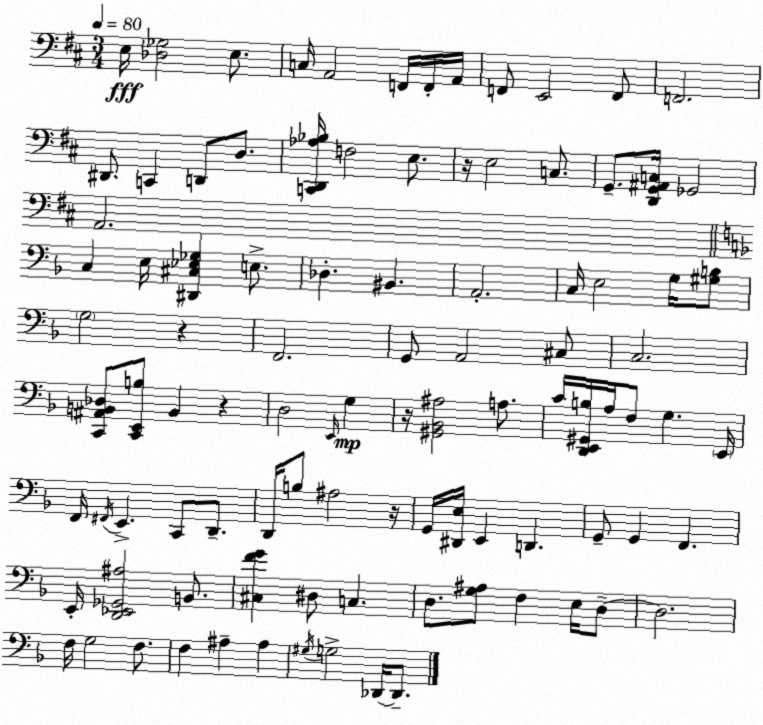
X:1
T:
M:3/4
L:1/8
Q:1/4=80
K:D clef=bass
!fff!E,/2 [_D,_G,]4 E,3/2 | =C,/2 A,,4 =F,,/2 .=F,,/2 A,,/2 | =F,, E,,4 =F,, | =F,,6 |
^D,,3/2 =C,,2 =D,, =D,3/2 | [=C,,D,,_A,_B,]/2 =F,4 E,3/2 | z/2 E,4 =C,3/2 | !tenuto!G,,3/2 [D,,G,,^A,,=C,]/2 _G,,4 |
A,,6 ||
K:Dm clef=bass
C,2 E,/2 [^D,,^C,_E,_G,]2 !accent!=E,3/2 | ._D,3 ^B,,3 | .A,,6 | C,/2 E,4 G,/2 [^G,=B,] |
G,4 z2 | F,,6 | G,, A,,4 ^C, | C,6 |
[C,,^A,,=B,,_D,] [C,,E,,=B,] =B,,2 z2 | D,4 {E,,/2} !mp!G,2 | z/2 [^G,,B,,^A,]4 =A,3/2 | C/2 [D,,E,,^G,,=B,]/2 A,/2 F, =G,3 E,,/2 |
F,,/2 {/^F,,/2} !accent!E,,3 C,, !tenuto!D,,3/2 | D,,/2 =B, ^A,4 z/2 | G,,/2 [^D,,E,]/2 E,,2 =D,,3 | !tenuto!G,, G,,2 F,,3 |
.E,,/2 [D,,_E,,_G,,^A,]4 =B,,3/2 | [^C,FG]2 ^D, =C,3 | D,3/2 [G,^A,] F,2 E,/2 !tenuto!D,- | D,6 |
F,/2 G,4 F,3/2 | F,2 !tenuto!^A,2 ^A,2 | {/^G,/2} !accent!=G,4 _D,,/2- !tenuto!_D,,3/2 |]